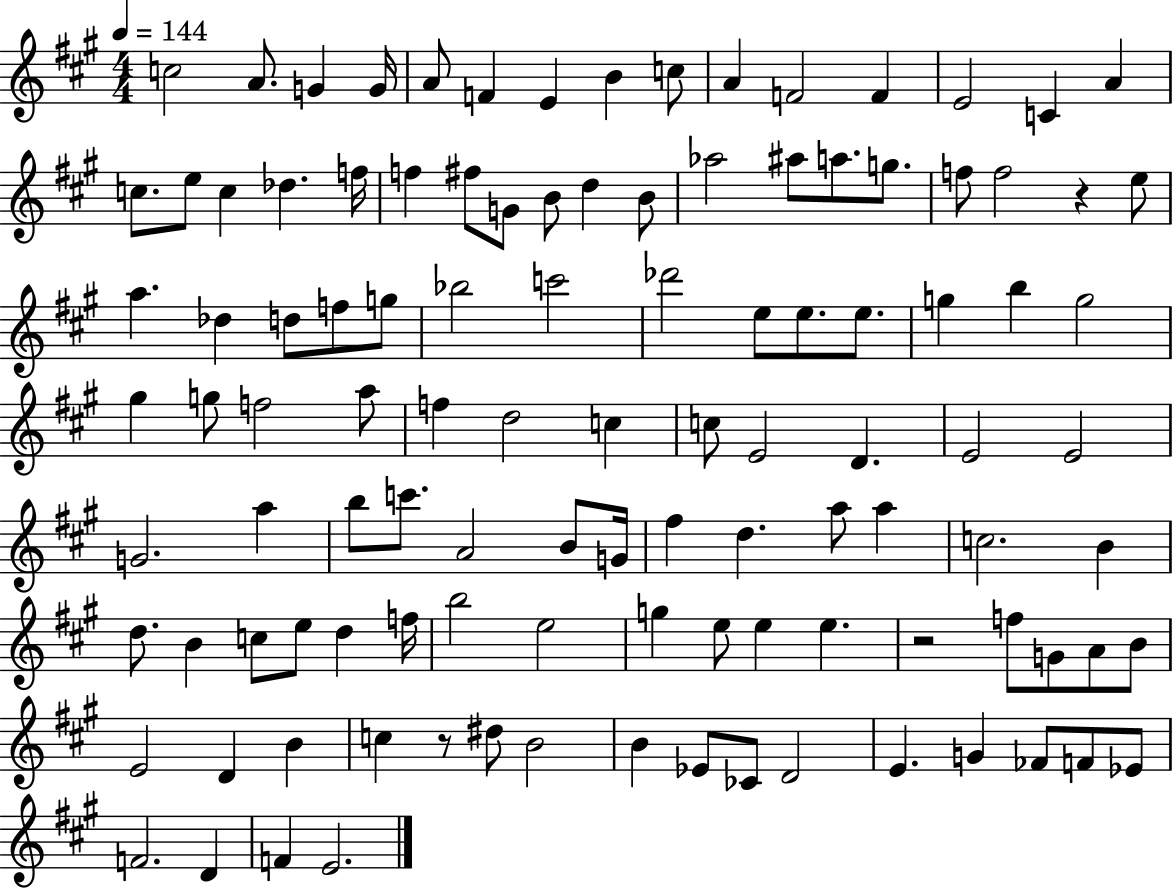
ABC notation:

X:1
T:
M:4/4
L:1/8
Q:1/4=144
K:A
=c4 A3/2 =G2 =G/2 | A =F2 E2 B2 =c | A2 =F4 =F2 | E4 =C2 A2 |
=c3/2 e =c2 _d3 =f/2 | =f2 ^f =G B d2 B | _a4 ^a =a3/2 =g3/2 | =f =f4 z2 e |
a3 _d2 =d =f =g | _b4 =c'4 | _d'4 e e3/2 e3/2 | =g2 b2 =g4 |
g2 =g =f4 a | =f2 d4 =c2 | =c E4 D3 | E4 E4 |
=G6 a2 | b =c'3/2 A4 B =G/2 | f2 d3 a a2 | =c6 B2 |
d3/2 B2 =c e d2 =f/2 | b4 e4 | =g2 e e2 e3 | z4 =f =G A B |
E4 D2 B2 | =c2 z ^d B4 | B2 _E _C D4 | E3 =G2 _F =F _E |
=F6 D2 | =F2 E6 |]